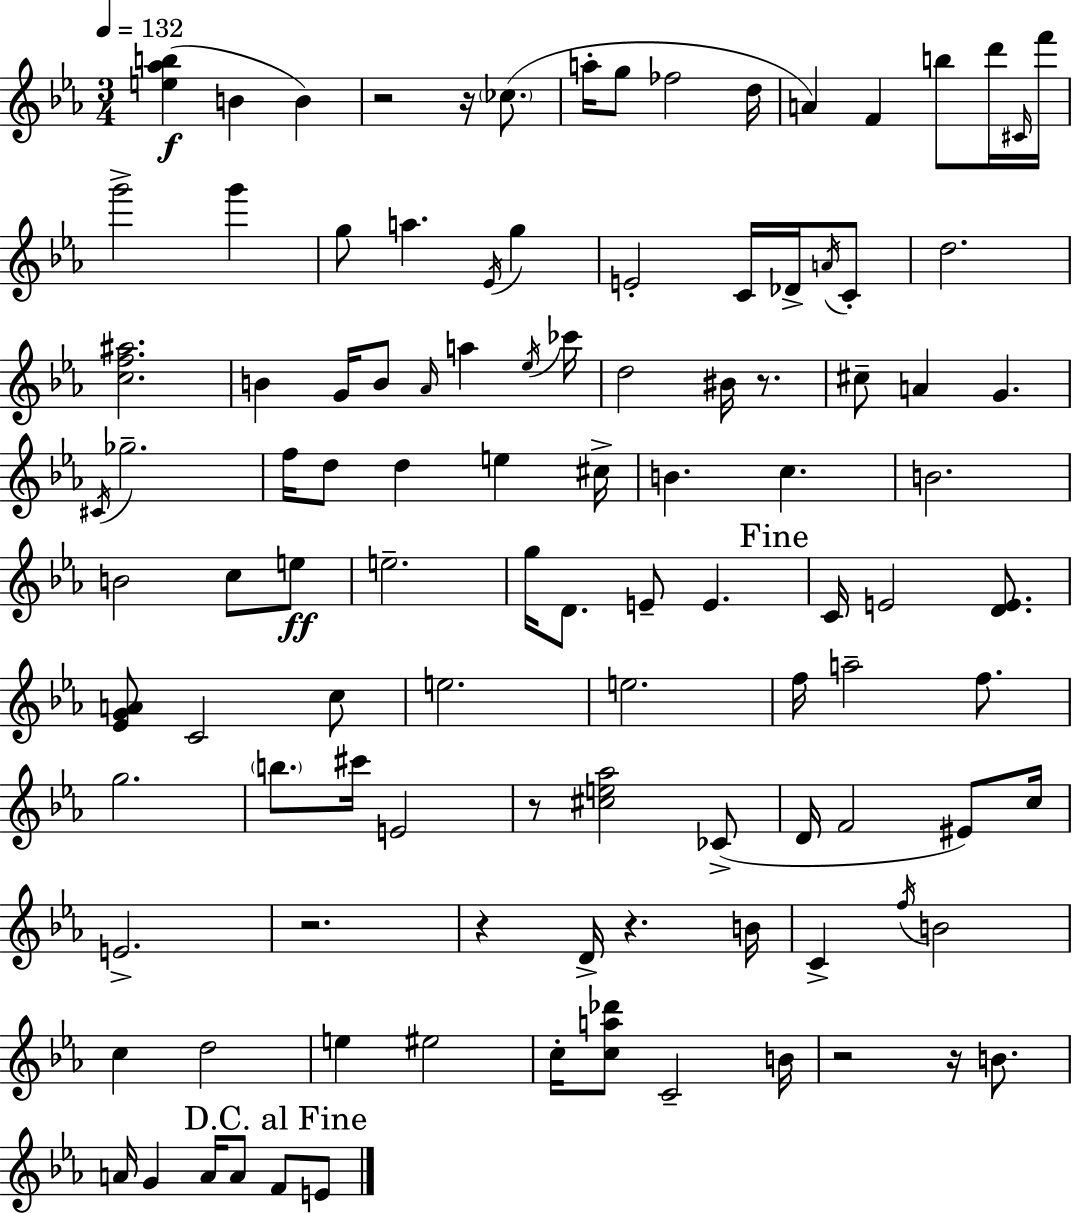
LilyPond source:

{
  \clef treble
  \numericTimeSignature
  \time 3/4
  \key ees \major
  \tempo 4 = 132
  <e'' aes'' b''>4(\f b'4 b'4) | r2 r16 \parenthesize ces''8.( | a''16-. g''8 fes''2 d''16 | a'4) f'4 b''8 d'''16 \grace { cis'16 } f'''16 | \break g'''2-> g'''4 | g''8 a''4. \acciaccatura { ees'16 } g''4 | e'2-. c'16 des'16-> \acciaccatura { a'16 } c'8-. | d''2. | \break <c'' f'' ais''>2. | b'4 g'16 b'8 \grace { aes'16 } a''4 \acciaccatura { ees''16 } ces'''16 | d''2 bis'16 r8. | cis''8-- a'4 g'4. | \break \acciaccatura { cis'16 } ges''2.-- | f''16 d''8 d''4 e''4 cis''16-> | b'4. c''4. | b'2. | \break b'2 c''8 e''8\ff | e''2.-- | g''16 d'8. e'8-- e'4. | \once \override Score.RehearsalMark.break-visibility = #begin-of-line-invisible \once \override Score.RehearsalMark.self-alignment-X = #RIGHT \mark "Fine" c'16 e'2 <d' e'>8. | \break <ees' g' a'>8 c'2 c''8 | e''2. | e''2. | f''16 a''2-- f''8. | \break g''2. | \parenthesize b''8. cis'''16 e'2 | r8 <cis'' e'' aes''>2 ces'8->( | d'16 f'2 eis'8) c''16 | \break e'2.-> | r2. | r4 d'16-> r4. b'16 | c'4-> \acciaccatura { f''16 } b'2 | \break c''4 d''2 | e''4 eis''2 | c''16-. <c'' a'' des'''>8 c'2-- b'16 | r2 r16 b'8. | \break a'16 g'4 a'16 a'8 f'8 e'8 | \once \override Score.RehearsalMark.break-visibility = #begin-of-line-invisible \once \override Score.RehearsalMark.self-alignment-X = #RIGHT \mark "D.C. al Fine" \bar "|."
}